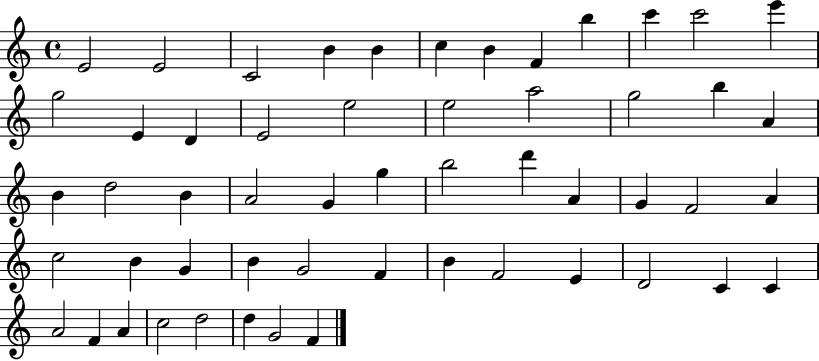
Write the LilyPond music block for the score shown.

{
  \clef treble
  \time 4/4
  \defaultTimeSignature
  \key c \major
  e'2 e'2 | c'2 b'4 b'4 | c''4 b'4 f'4 b''4 | c'''4 c'''2 e'''4 | \break g''2 e'4 d'4 | e'2 e''2 | e''2 a''2 | g''2 b''4 a'4 | \break b'4 d''2 b'4 | a'2 g'4 g''4 | b''2 d'''4 a'4 | g'4 f'2 a'4 | \break c''2 b'4 g'4 | b'4 g'2 f'4 | b'4 f'2 e'4 | d'2 c'4 c'4 | \break a'2 f'4 a'4 | c''2 d''2 | d''4 g'2 f'4 | \bar "|."
}